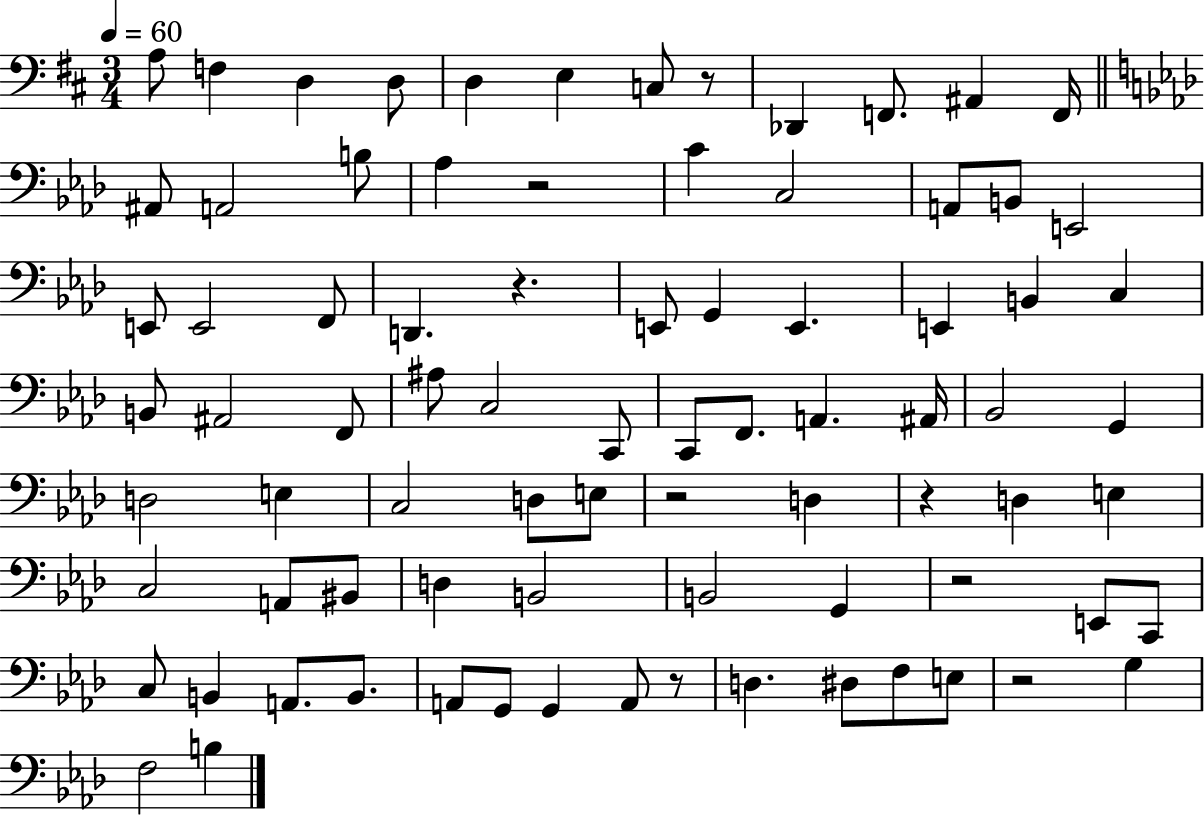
A3/e F3/q D3/q D3/e D3/q E3/q C3/e R/e Db2/q F2/e. A#2/q F2/s A#2/e A2/h B3/e Ab3/q R/h C4/q C3/h A2/e B2/e E2/h E2/e E2/h F2/e D2/q. R/q. E2/e G2/q E2/q. E2/q B2/q C3/q B2/e A#2/h F2/e A#3/e C3/h C2/e C2/e F2/e. A2/q. A#2/s Bb2/h G2/q D3/h E3/q C3/h D3/e E3/e R/h D3/q R/q D3/q E3/q C3/h A2/e B#2/e D3/q B2/h B2/h G2/q R/h E2/e C2/e C3/e B2/q A2/e. B2/e. A2/e G2/e G2/q A2/e R/e D3/q. D#3/e F3/e E3/e R/h G3/q F3/h B3/q